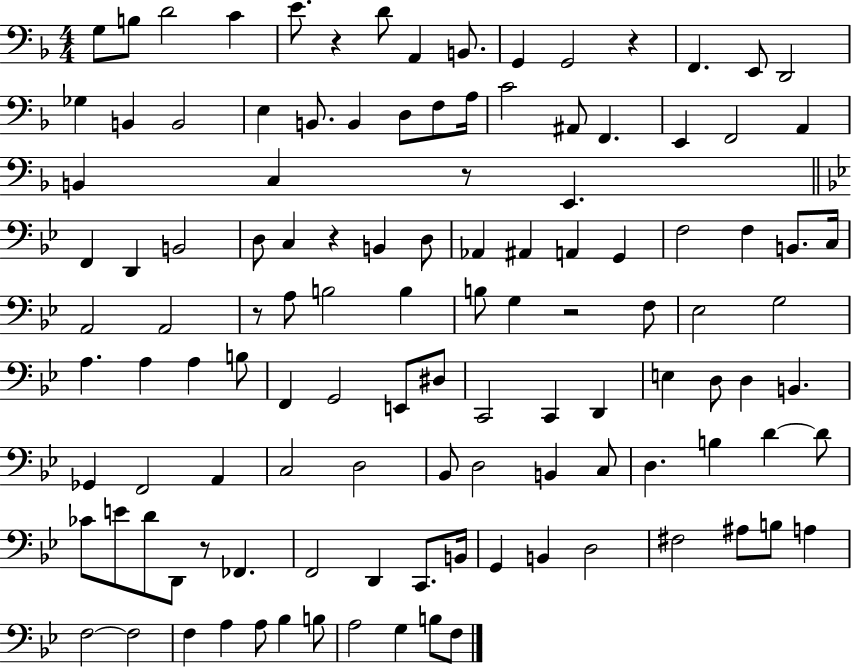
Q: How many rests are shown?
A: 7